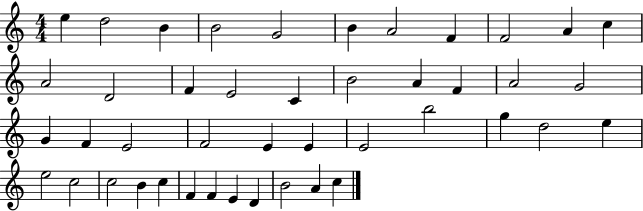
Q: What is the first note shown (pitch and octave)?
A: E5